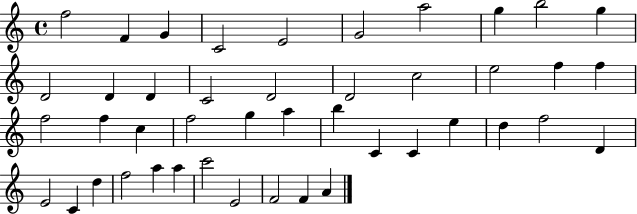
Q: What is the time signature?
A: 4/4